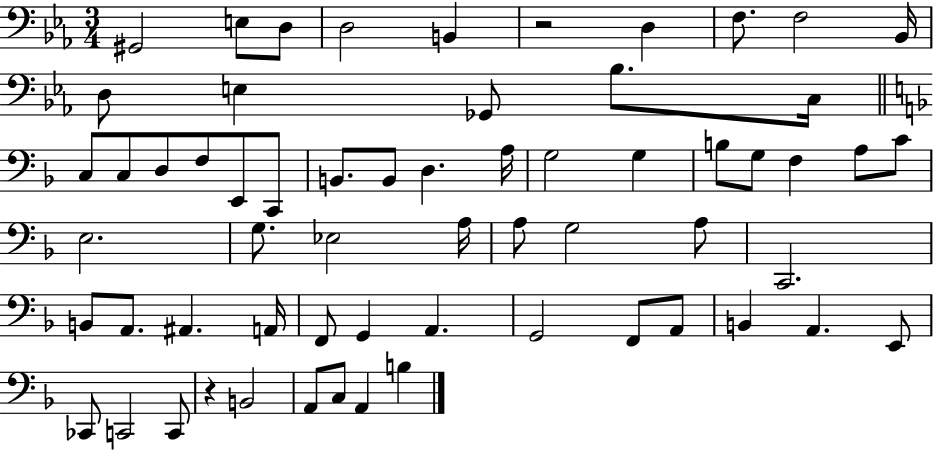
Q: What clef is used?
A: bass